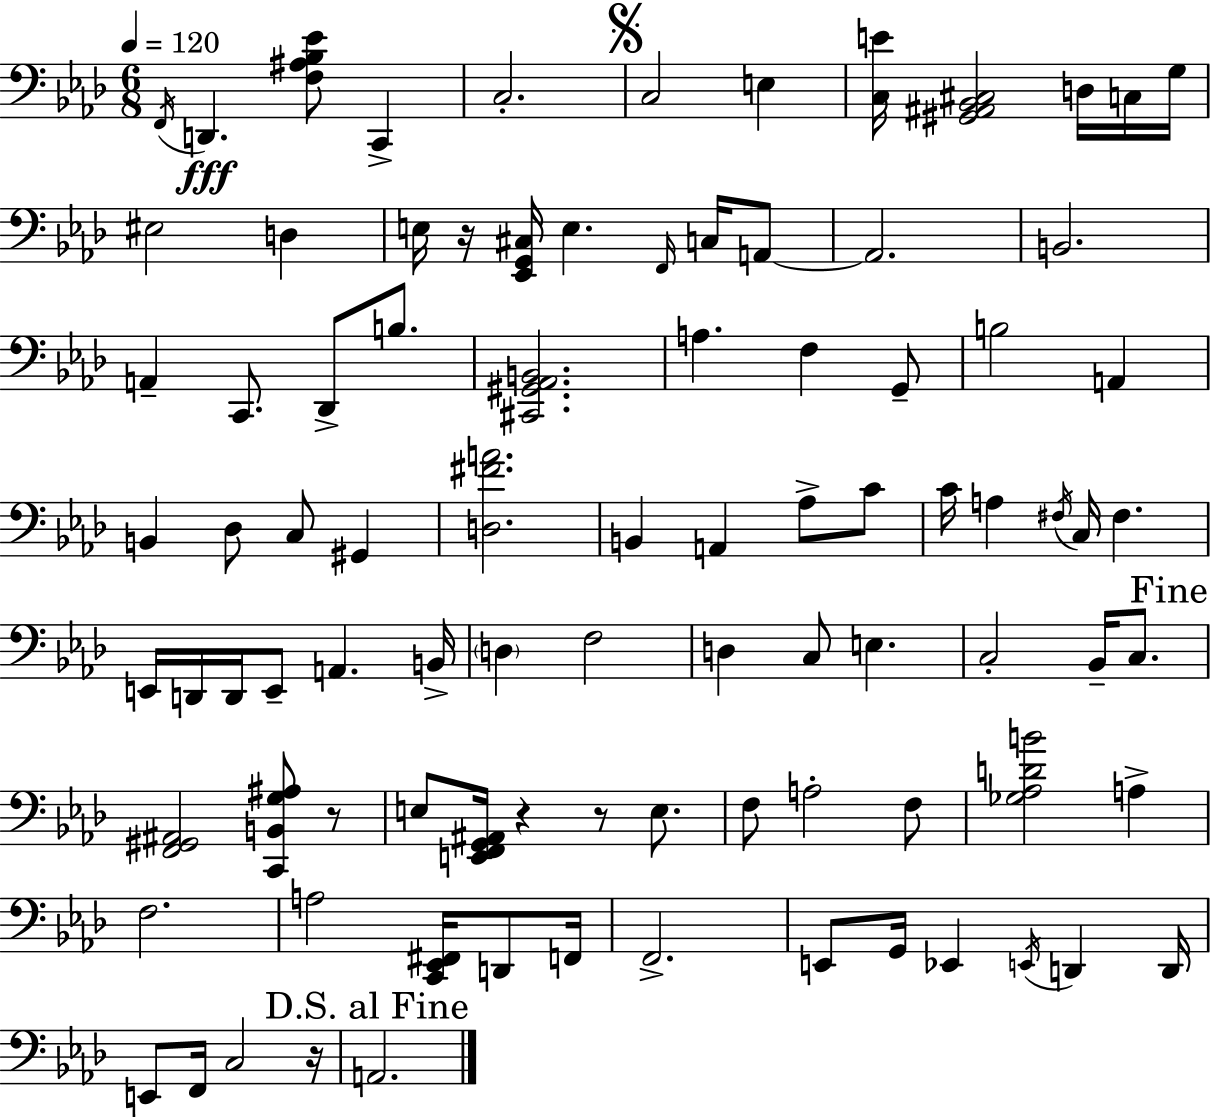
{
  \clef bass
  \numericTimeSignature
  \time 6/8
  \key f \minor
  \tempo 4 = 120
  \acciaccatura { f,16 }\fff d,4. <f ais bes ees'>8 c,4-> | c2.-. | \mark \markup { \musicglyph "scripts.segno" } c2 e4 | <c e'>16 <gis, ais, bes, cis>2 d16 c16 g16 | \break eis2 d4 | e16 r16 <ees, g, cis>16 e4. \grace { f,16 } c16 a,8~ | a,2. | b,2. | \break a,4-- c,8. des,8-> b8. | <cis, gis, aes, b,>2. | a4. f4 g,8-- | b2 a,4 | \break b,4 des8 c8 gis,4 | <d fis' a'>2. | b,4 a,4 aes8-> c'8 | c'16 a4 \acciaccatura { fis16 } c16 fis4. | \break e,16 d,16 d,16 e,8-- a,4. b,16-> | \parenthesize d4 f2 | d4 c8 e4. | c2-. bes,16-- c8. | \break \once \override Score.RehearsalMark.break-visibility = #begin-of-line-invisible \once \override Score.RehearsalMark.self-alignment-X = #RIGHT \mark "Fine" <f, gis, ais,>2 <c, b, g ais>8 r8 | e8 <e, f, g, ais,>16 r4 r8 e8. | f8 a2-. f8 | <ges aes d' b'>2 a4-> | \break f2. | a2 <c, ees, fis,>16 d,8 f,16 | f,2.-> | e,8 g,16 ees,4 \acciaccatura { e,16 } d,4 d,16 | \break e,8 f,16 c2 r16 | a,2. | \once \override Score.RehearsalMark.break-visibility = #begin-of-line-invisible \once \override Score.RehearsalMark.self-alignment-X = #RIGHT \mark "D.S. al Fine" \bar "|."
}